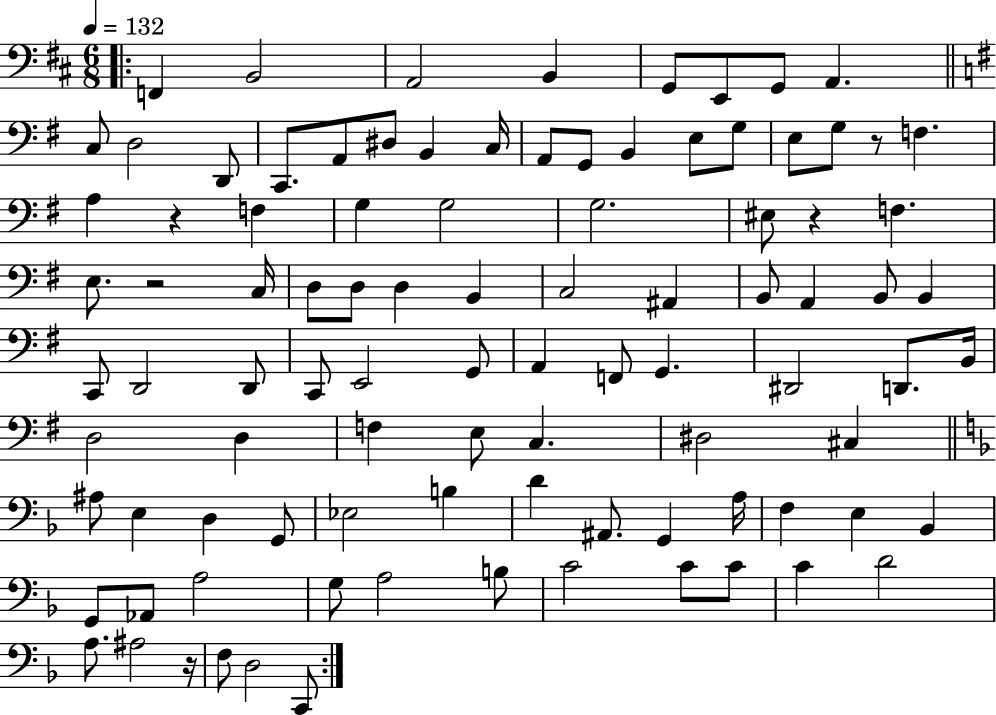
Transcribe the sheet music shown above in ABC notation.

X:1
T:
M:6/8
L:1/8
Q:1/4=132
K:D clef=bass
|: =F,,2 B,,4 | A,,4 B,,2 | G,, E,, G,, A,,3 ||
K:G clef=bass
C, D,4 D,, | C,,3/2 A,, ^D, B,,2 C,/2 | A,, G,, B,,2 E, G, | E, G, z =F,3 |
A,2 z2 =F,2 | G,2 G,4 | G,6 | ^E, z2 =F,3 |
E,3/2 z4 C,/2 | D, D, D,2 B,,2 | C,4 ^A,,2 | B,, A,,2 B,, B,,2 |
C,, D,,4 D,, | C,, E,,4 G,, | A,,2 =F,, G,,3 | ^D,,4 =D,,3/2 B,,/2 |
D,4 D,2 | =F,2 E, C,3 | ^D,4 ^C,2 ||
K:Dm clef=bass
^A, E,2 D,2 G,, | _E,4 =B,2 | D2 ^A,,3/2 G,,2 =A,/2 | F,2 E,2 B,,2 |
G,, _A,, =A,4 | G, A,4 =B, | C4 C C | C2 D4 |
A,3/2 ^A,4 z/2 | F, D,4 C,, :|